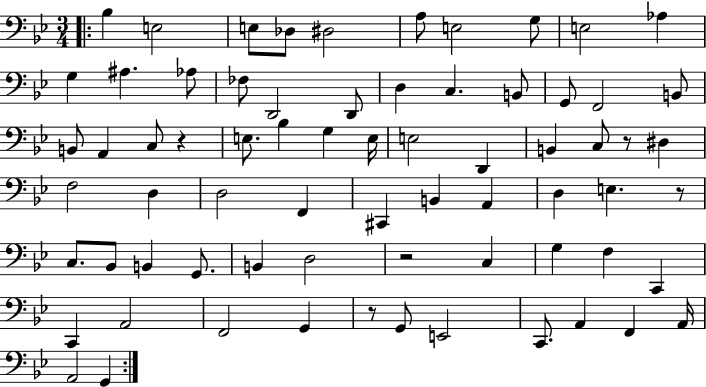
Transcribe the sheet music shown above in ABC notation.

X:1
T:
M:3/4
L:1/8
K:Bb clef=bass
|: B,2 =E,4 | =E, _D, ^D,4 | A, =E,4 G, | =E,4 _A,2 |
G,2 ^A,3 _A, | _F, D,,4 D,, | D,2 C,3 =B,, | G,, F,,4 =B,, |
=B,, A,,2 C, z2 | =E,3/2 B,2 G,2 =E,/2 | =E,4 D,,2 | =B,,2 C, z ^D,2 |
F,4 D,2 | D,4 F,,2 | ^C,,2 =B,,2 A,,2 | D,2 =E,3 z |
C,3/2 B,, =B,,2 G,,3/2 | =B,,2 D,4 | z4 C,2 | G,2 F,2 C,,2 |
C,,2 A,,4 | F,,4 G,,2 | z G,, =E,,4 | C,,3/2 A,,2 F,,2 A,,/2 |
A,,4 G,,2 :|